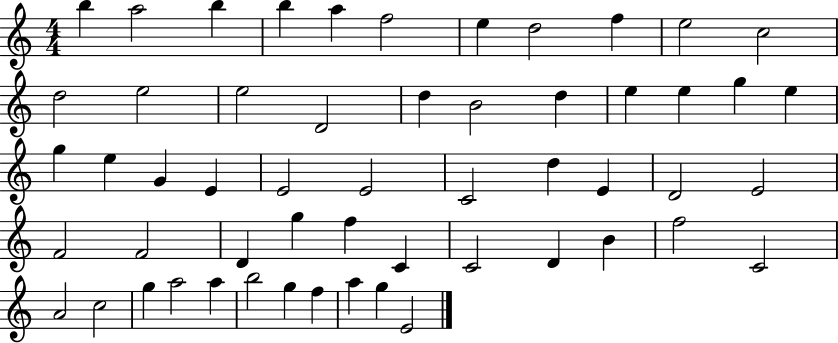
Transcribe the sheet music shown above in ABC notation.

X:1
T:
M:4/4
L:1/8
K:C
b2 a4 b2 | b2 a2 f4 | e2 d4 f2 | e4 c4 |
d4 e4 | e4 D4 | d2 B4 d2 | e2 e2 g2 e2 |
g2 e2 G2 E2 | E4 E4 | C4 d2 E2 | D4 E4 |
F4 F4 | D2 g2 f2 C2 | C4 D2 B2 | f4 C4 |
A4 c4 | g2 a4 a2 | b4 g2 f2 | a2 g2 E4 |]